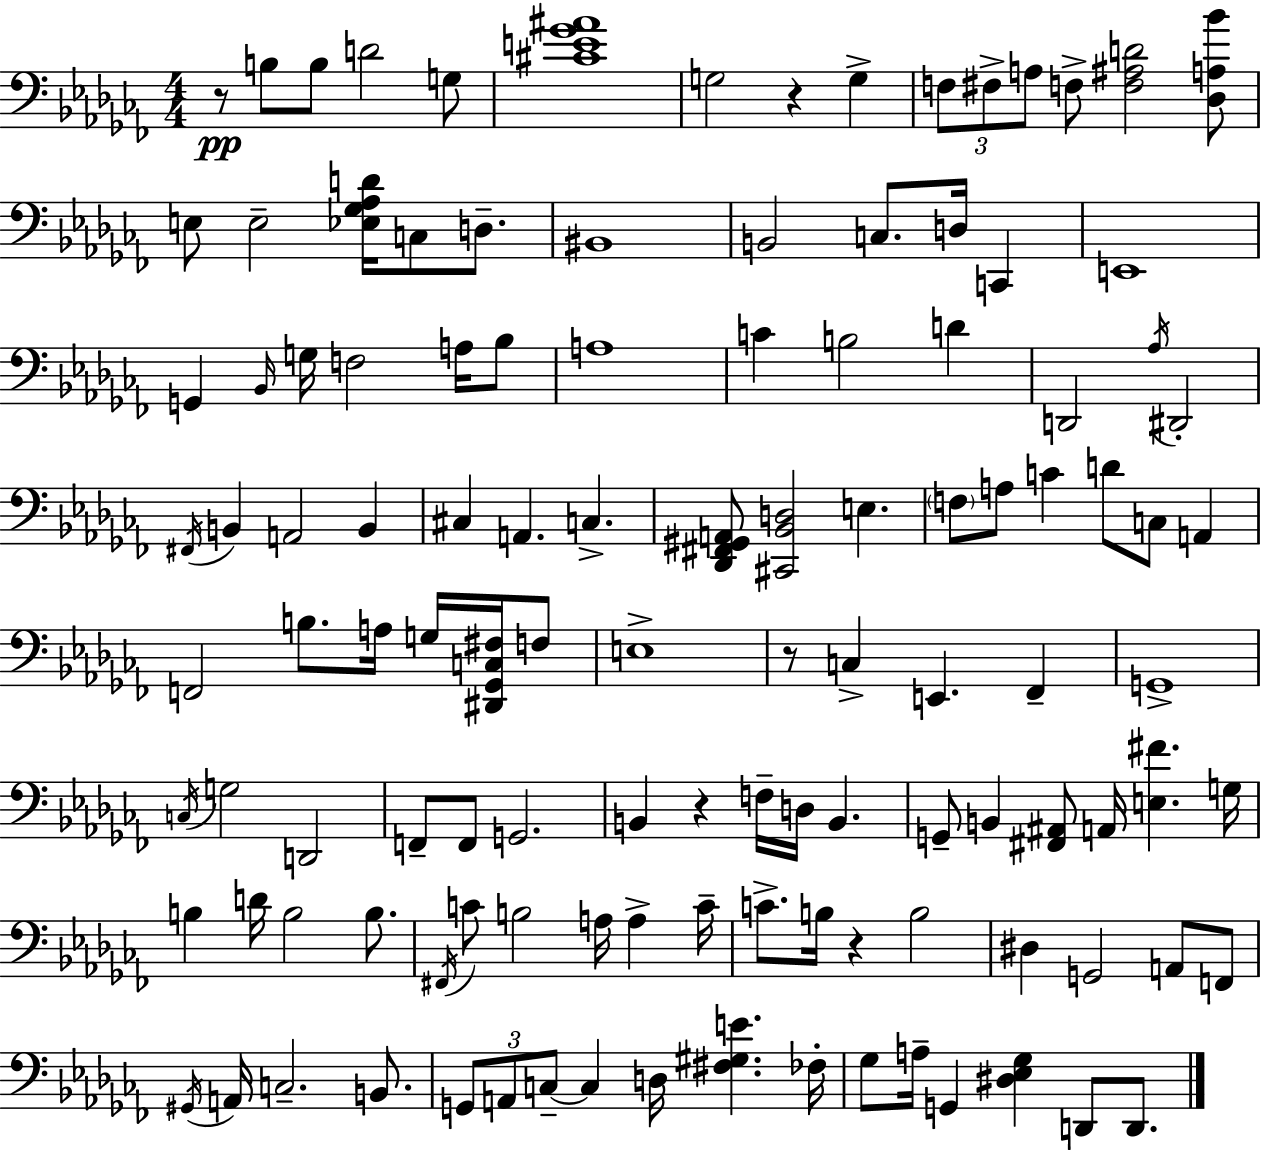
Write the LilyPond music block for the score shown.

{
  \clef bass
  \numericTimeSignature
  \time 4/4
  \key aes \minor
  r8\pp b8 b8 d'2 g8 | <cis' e' ges' ais'>1 | g2 r4 g4-> | \tuplet 3/2 { f8 fis8-> a8 } f8-> <f ais d'>2 <des a bes'>8 | \break e8 e2-- <ees ges aes d'>16 c8 d8.-- | bis,1 | b,2 c8. d16 c,4 | e,1 | \break g,4 \grace { bes,16 } g16 f2 a16 bes8 | a1 | c'4 b2 d'4 | d,2 \acciaccatura { aes16 } dis,2-. | \break \acciaccatura { fis,16 } b,4 a,2 b,4 | cis4 a,4. c4.-> | <des, fis, gis, a,>8 <cis, bes, d>2 e4. | \parenthesize f8 a8 c'4 d'8 c8 a,4 | \break f,2 b8. a16 g16 <dis, ges, c fis>16 f8 | e1-> | r8 c4-> e,4. fes,4-- | g,1-> | \break \acciaccatura { c16 } g2 d,2 | f,8-- f,8 g,2. | b,4 r4 f16-- d16 b,4. | g,8-- b,4 <fis, ais,>8 a,16 <e fis'>4. g16 | \break b4 d'16 b2 b8. | \acciaccatura { fis,16 } c'8 b2 a16 a4-> c'16-- | c'8.-> b16 r4 b2 | dis4 g,2 a,8 f,8 | \break \acciaccatura { gis,16 } a,16 c2.-- b,8. | \tuplet 3/2 { g,8 a,8 c8--~ } c4 d16 <fis gis e'>4. fes16-. | ges8 a16-- g,4 <dis ees ges>4 d,8 d,8. | \bar "|."
}